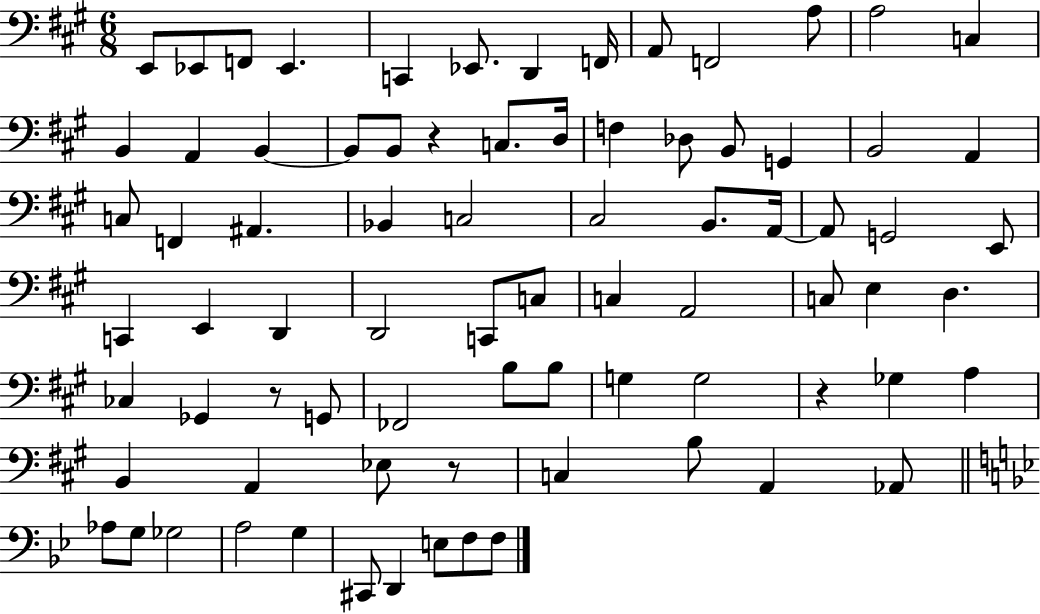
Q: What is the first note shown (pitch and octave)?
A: E2